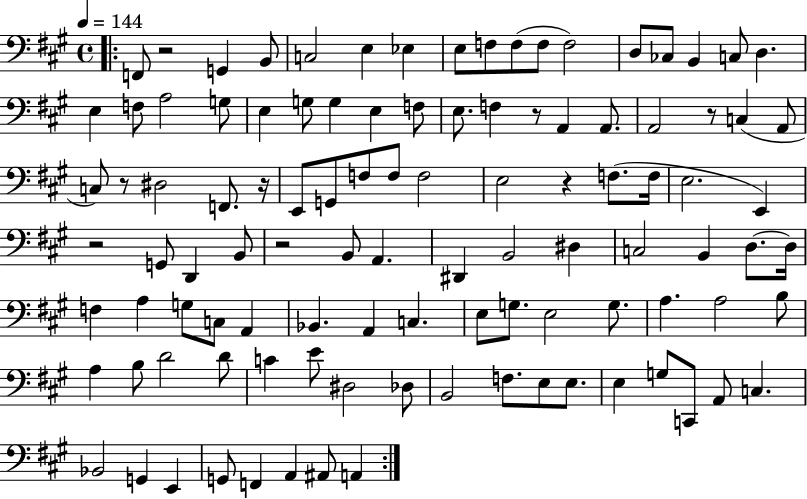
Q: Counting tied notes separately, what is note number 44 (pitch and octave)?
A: E3